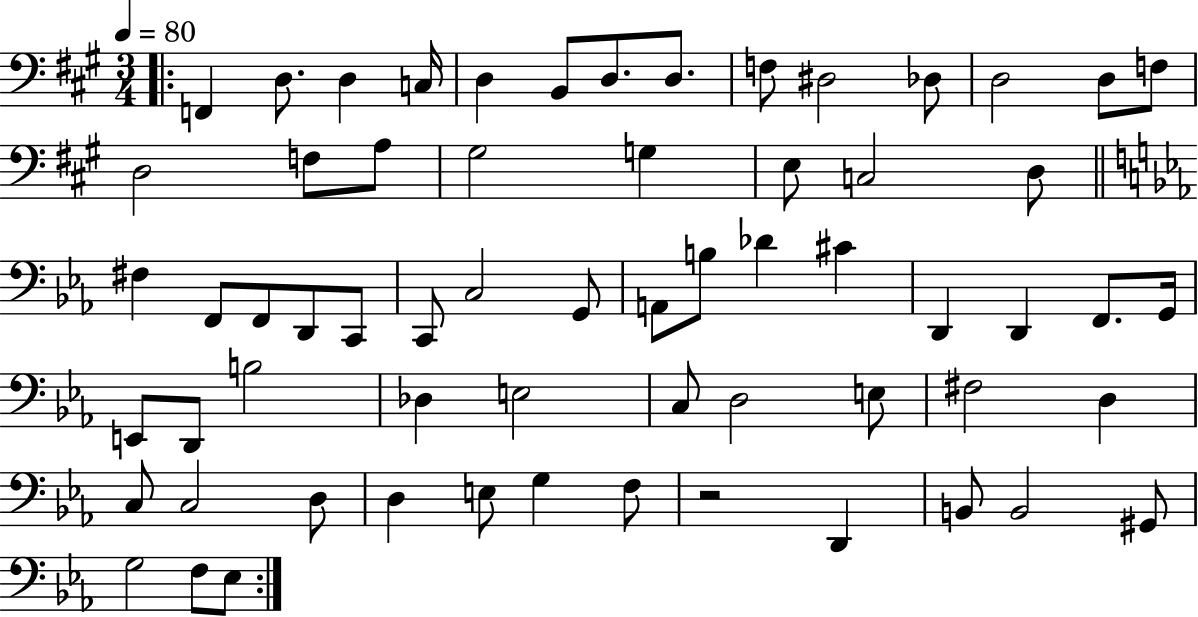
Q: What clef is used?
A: bass